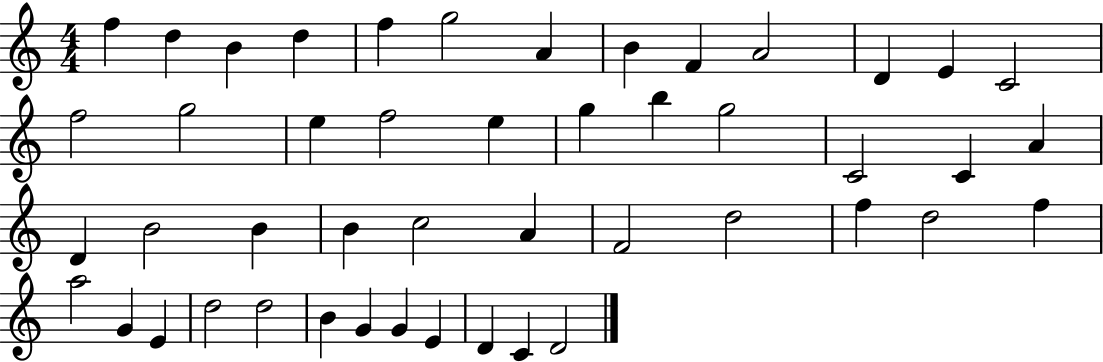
X:1
T:
M:4/4
L:1/8
K:C
f2 d2 B2 d2 | f2 g4 A2 | B2 F2 A4 | D2 E2 C4 |
f4 g4 | e2 f4 e2 | g2 b2 g4 | C4 C2 A2 |
D2 B4 B2 | B2 c4 A2 | F4 d4 | f2 d4 f2 |
a4 G2 E2 | d4 d4 | B2 G2 G2 E2 | D2 C2 D4 |]